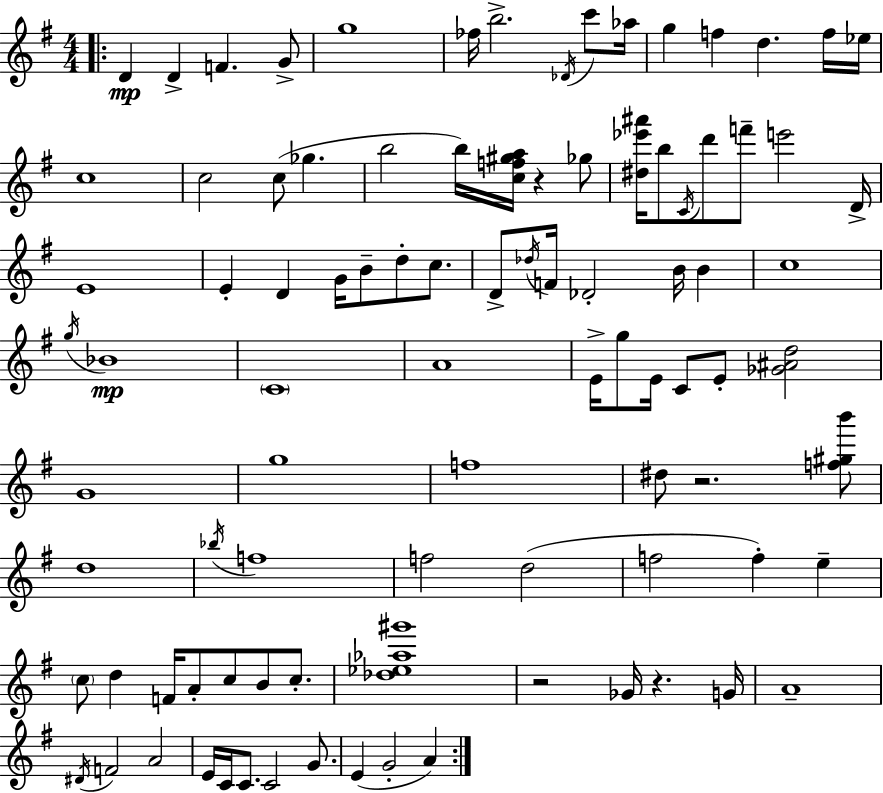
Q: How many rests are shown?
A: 4